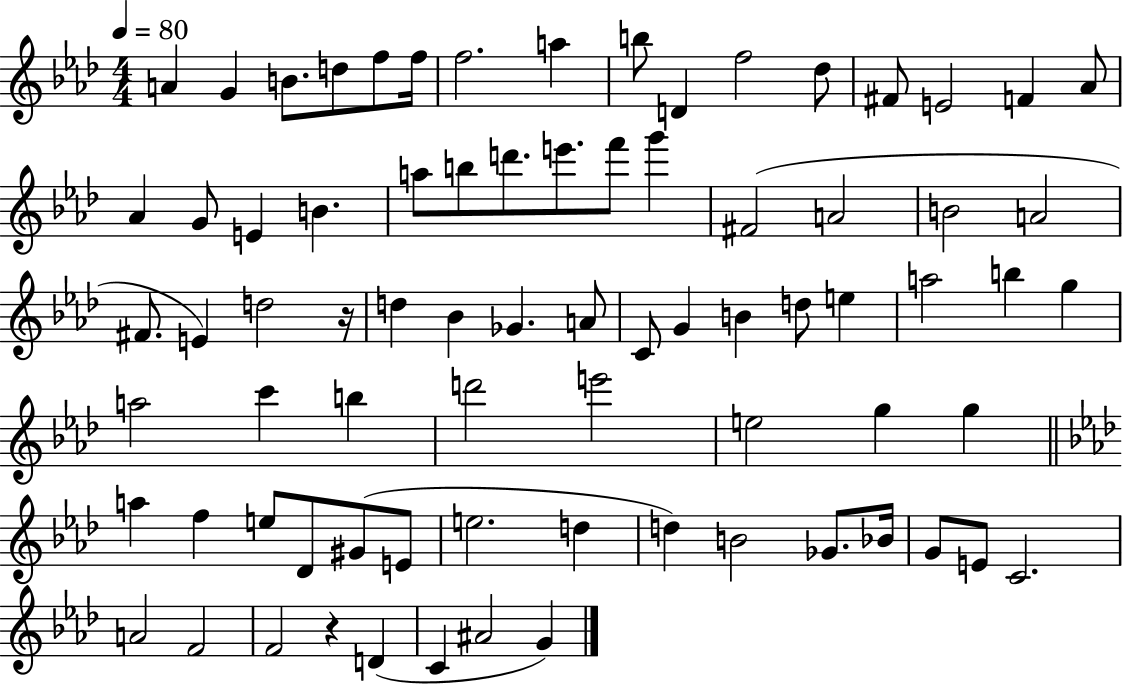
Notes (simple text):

A4/q G4/q B4/e. D5/e F5/e F5/s F5/h. A5/q B5/e D4/q F5/h Db5/e F#4/e E4/h F4/q Ab4/e Ab4/q G4/e E4/q B4/q. A5/e B5/e D6/e. E6/e. F6/e G6/q F#4/h A4/h B4/h A4/h F#4/e. E4/q D5/h R/s D5/q Bb4/q Gb4/q. A4/e C4/e G4/q B4/q D5/e E5/q A5/h B5/q G5/q A5/h C6/q B5/q D6/h E6/h E5/h G5/q G5/q A5/q F5/q E5/e Db4/e G#4/e E4/e E5/h. D5/q D5/q B4/h Gb4/e. Bb4/s G4/e E4/e C4/h. A4/h F4/h F4/h R/q D4/q C4/q A#4/h G4/q